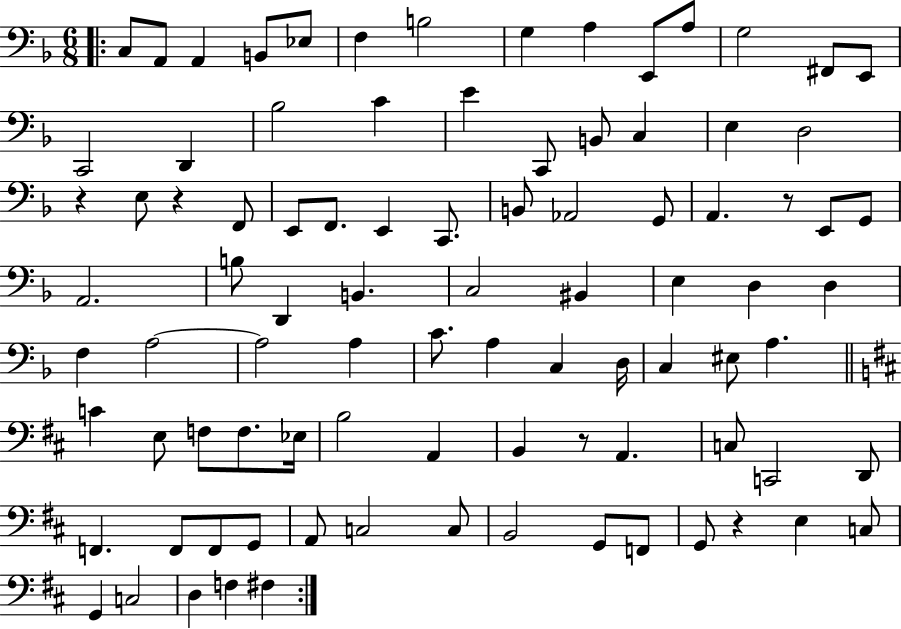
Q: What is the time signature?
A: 6/8